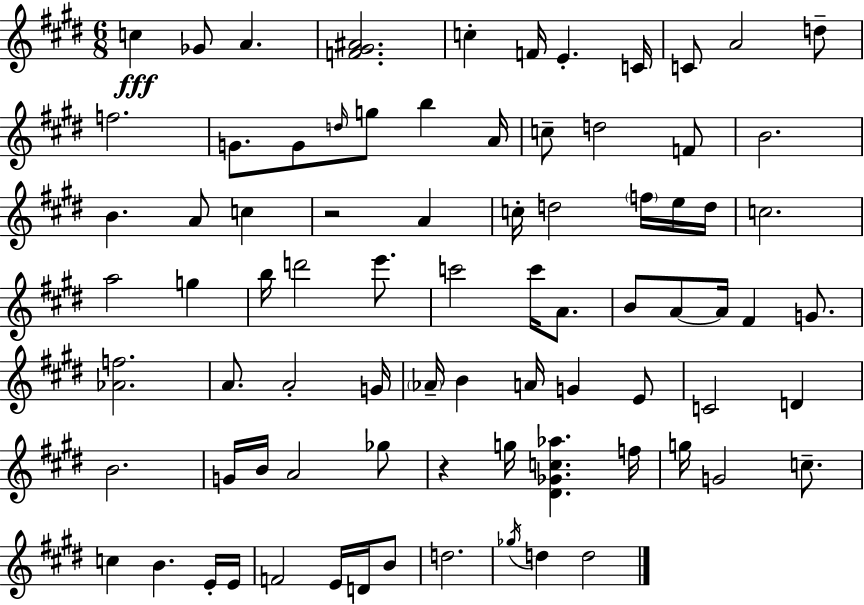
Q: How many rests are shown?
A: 2